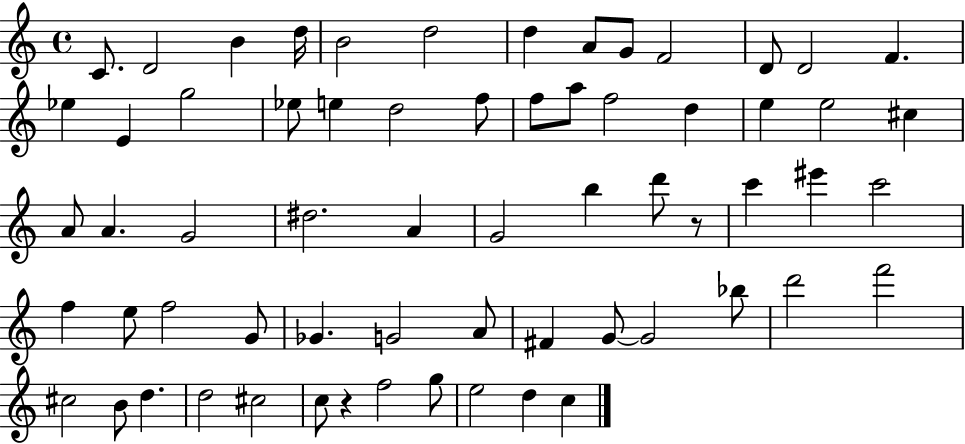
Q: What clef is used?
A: treble